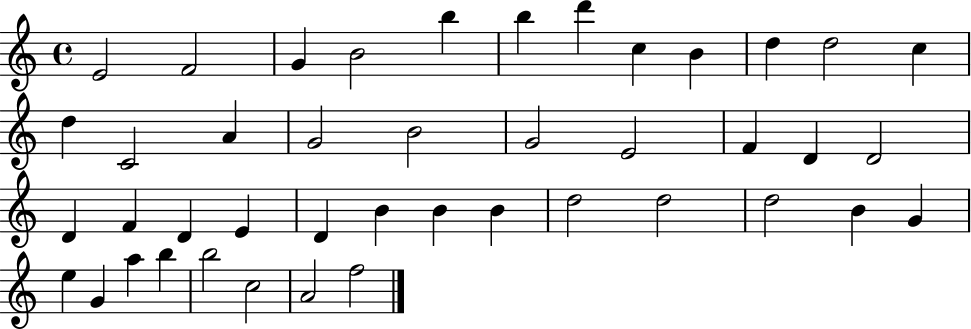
{
  \clef treble
  \time 4/4
  \defaultTimeSignature
  \key c \major
  e'2 f'2 | g'4 b'2 b''4 | b''4 d'''4 c''4 b'4 | d''4 d''2 c''4 | \break d''4 c'2 a'4 | g'2 b'2 | g'2 e'2 | f'4 d'4 d'2 | \break d'4 f'4 d'4 e'4 | d'4 b'4 b'4 b'4 | d''2 d''2 | d''2 b'4 g'4 | \break e''4 g'4 a''4 b''4 | b''2 c''2 | a'2 f''2 | \bar "|."
}